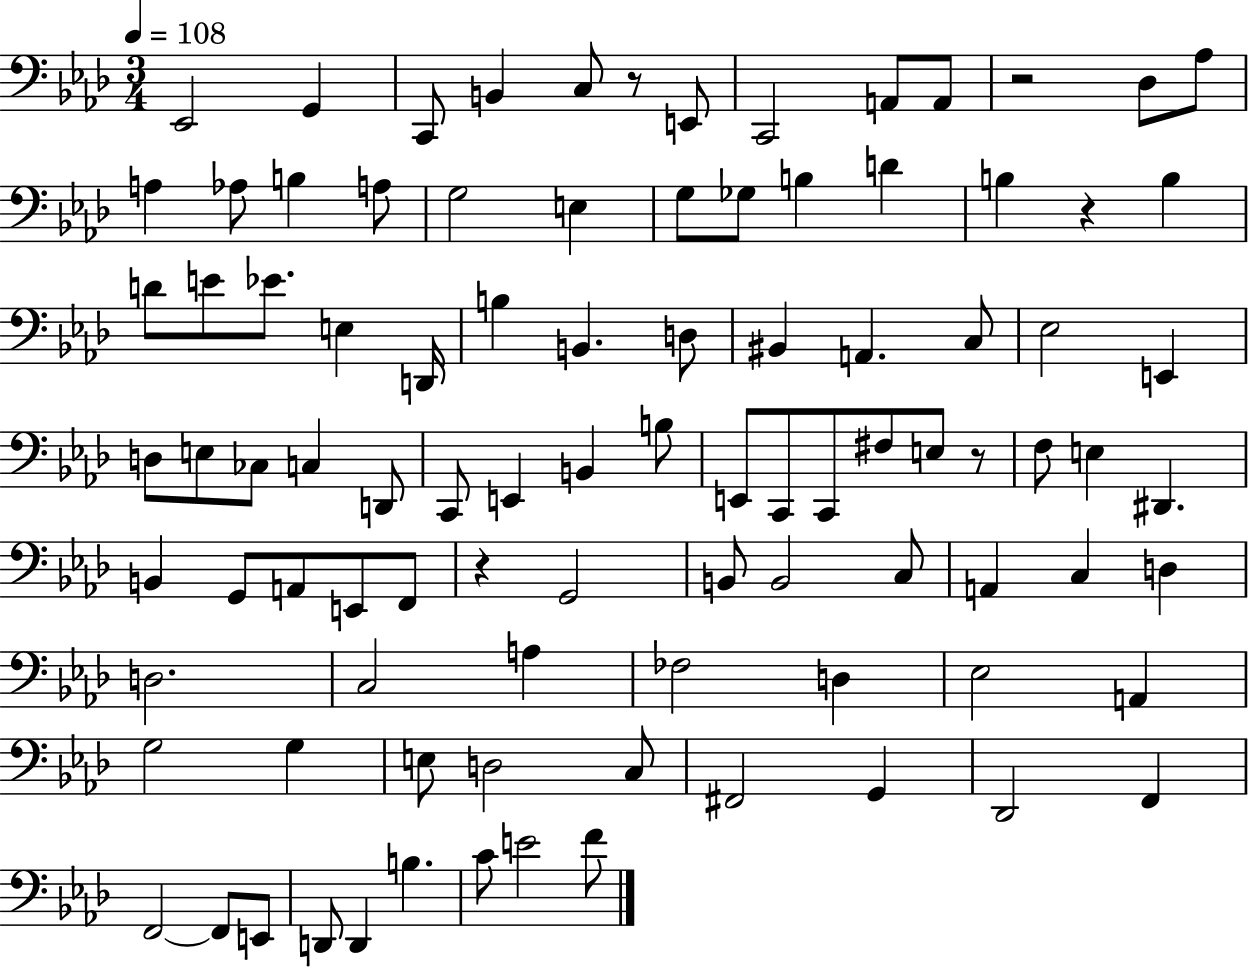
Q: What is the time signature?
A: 3/4